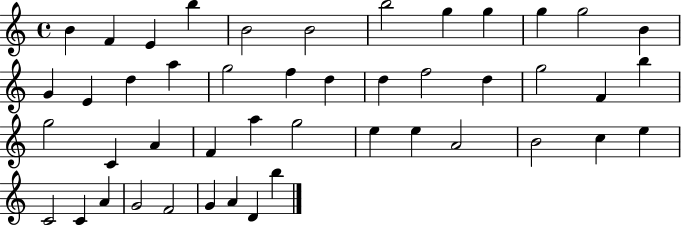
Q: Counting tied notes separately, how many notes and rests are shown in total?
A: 46